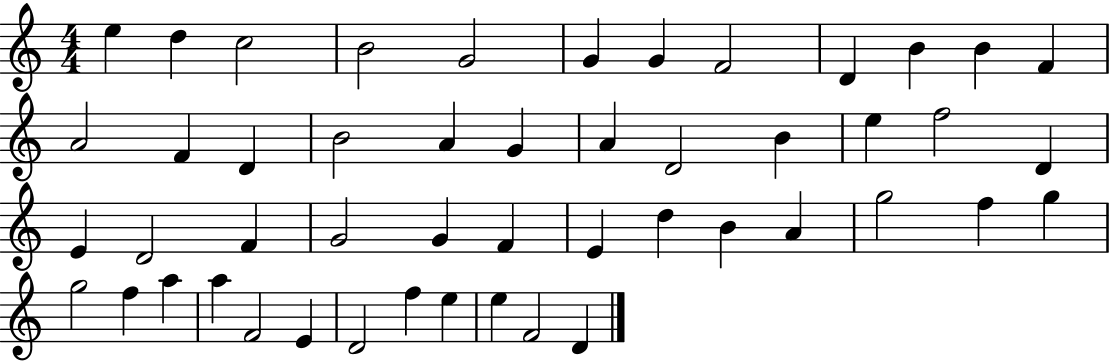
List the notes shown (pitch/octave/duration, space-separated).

E5/q D5/q C5/h B4/h G4/h G4/q G4/q F4/h D4/q B4/q B4/q F4/q A4/h F4/q D4/q B4/h A4/q G4/q A4/q D4/h B4/q E5/q F5/h D4/q E4/q D4/h F4/q G4/h G4/q F4/q E4/q D5/q B4/q A4/q G5/h F5/q G5/q G5/h F5/q A5/q A5/q F4/h E4/q D4/h F5/q E5/q E5/q F4/h D4/q